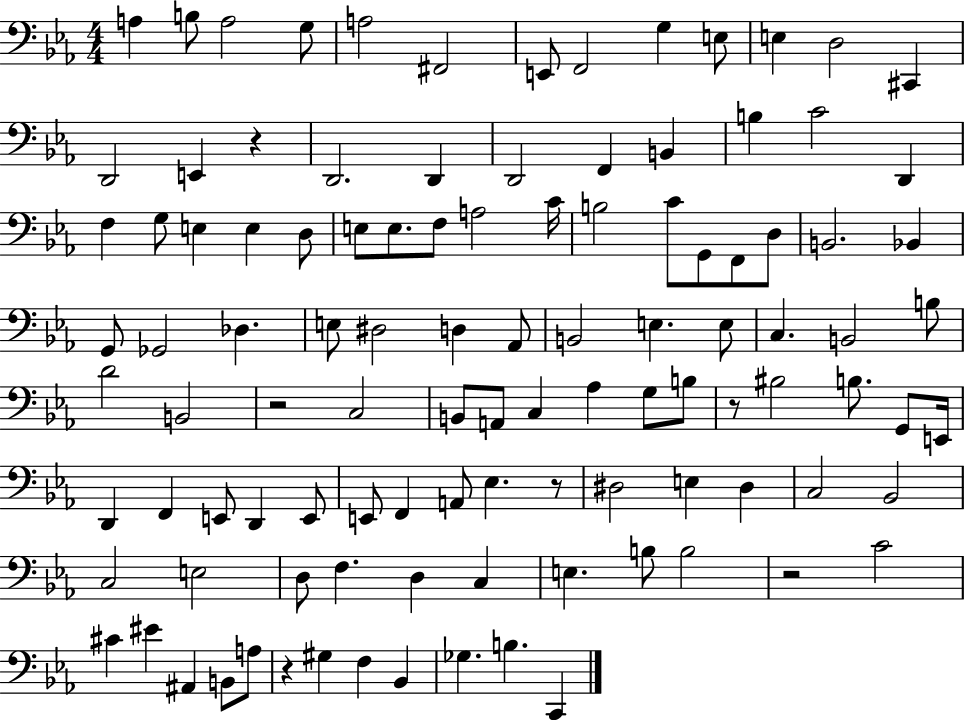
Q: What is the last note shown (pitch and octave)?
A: C2